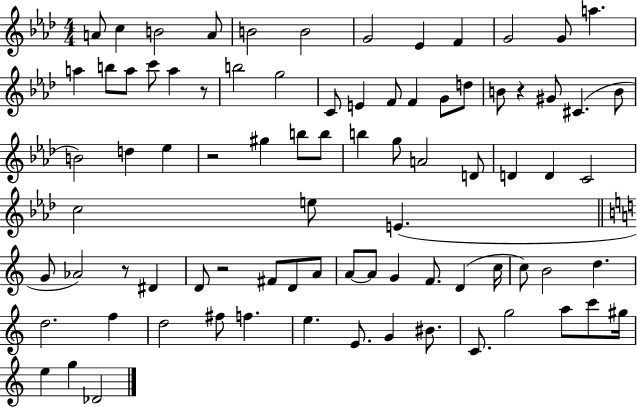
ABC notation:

X:1
T:
M:4/4
L:1/8
K:Ab
=A c2 =B4 =A | =B4 =B4 | G4 E2 F2 | G4 G =a3 |
=a2 =b =a c' =a2 z | =b4 g4 | C =E2 F F2 G =d | =B z2 ^G (^C3 =B |
=B4) =d2 e2 | z4 ^g2 =b =b | =b2 g =A4 =D | =D2 =D2 C4 |
c4 =e (=E3 ||
K:Am
G _A4) z ^D2 | D z4 ^F D A | A- A G2 F3/2 (D2 c/2 | c) B4 d3 |
d6 f2 | d4 ^f =f3 | e3 E3/2 G2 ^B3/2 | C3/2 g4 a c' ^g/2 |
e2 g2 _D4 |]